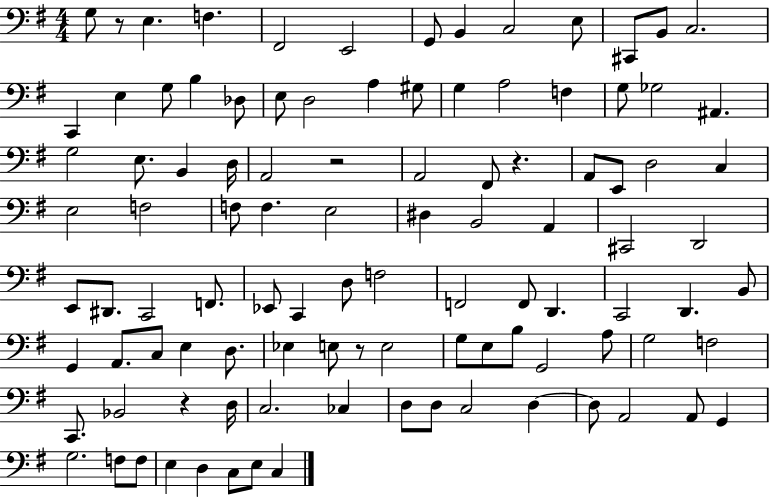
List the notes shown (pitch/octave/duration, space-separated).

G3/e R/e E3/q. F3/q. F#2/h E2/h G2/e B2/q C3/h E3/e C#2/e B2/e C3/h. C2/q E3/q G3/e B3/q Db3/e E3/e D3/h A3/q G#3/e G3/q A3/h F3/q G3/e Gb3/h A#2/q. G3/h E3/e. B2/q D3/s A2/h R/h A2/h F#2/e R/q. A2/e E2/e D3/h C3/q E3/h F3/h F3/e F3/q. E3/h D#3/q B2/h A2/q C#2/h D2/h E2/e D#2/e. C2/h F2/e. Eb2/e C2/q D3/e F3/h F2/h F2/e D2/q. C2/h D2/q. B2/e G2/q A2/e. C3/e E3/q D3/e. Eb3/q E3/e R/e E3/h G3/e E3/e B3/e G2/h A3/e G3/h F3/h C2/e. Bb2/h R/q D3/s C3/h. Cb3/q D3/e D3/e C3/h D3/q D3/e A2/h A2/e G2/q G3/h. F3/e F3/e E3/q D3/q C3/e E3/e C3/q